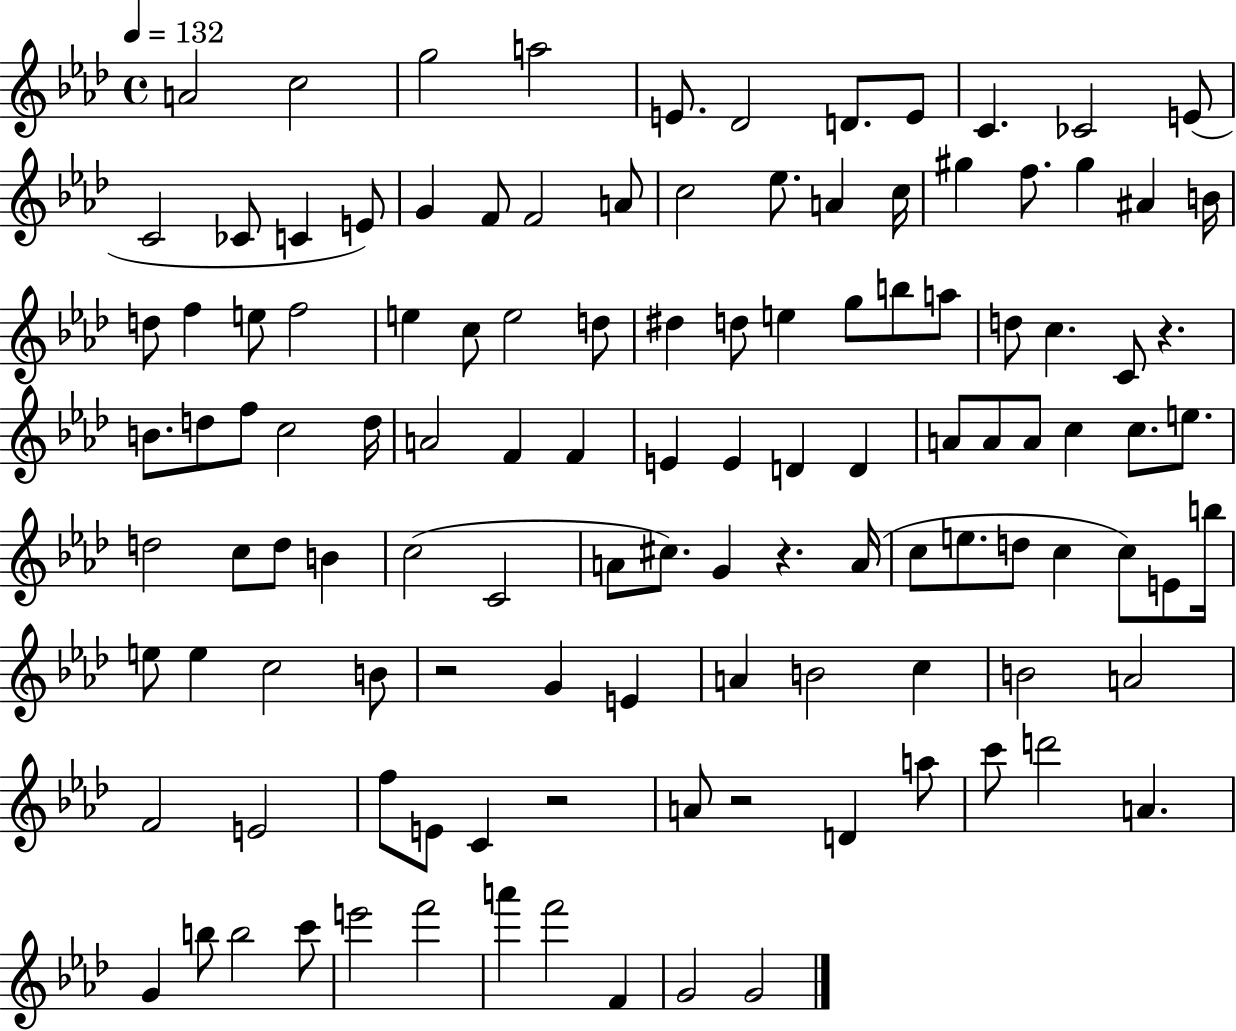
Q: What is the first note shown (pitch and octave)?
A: A4